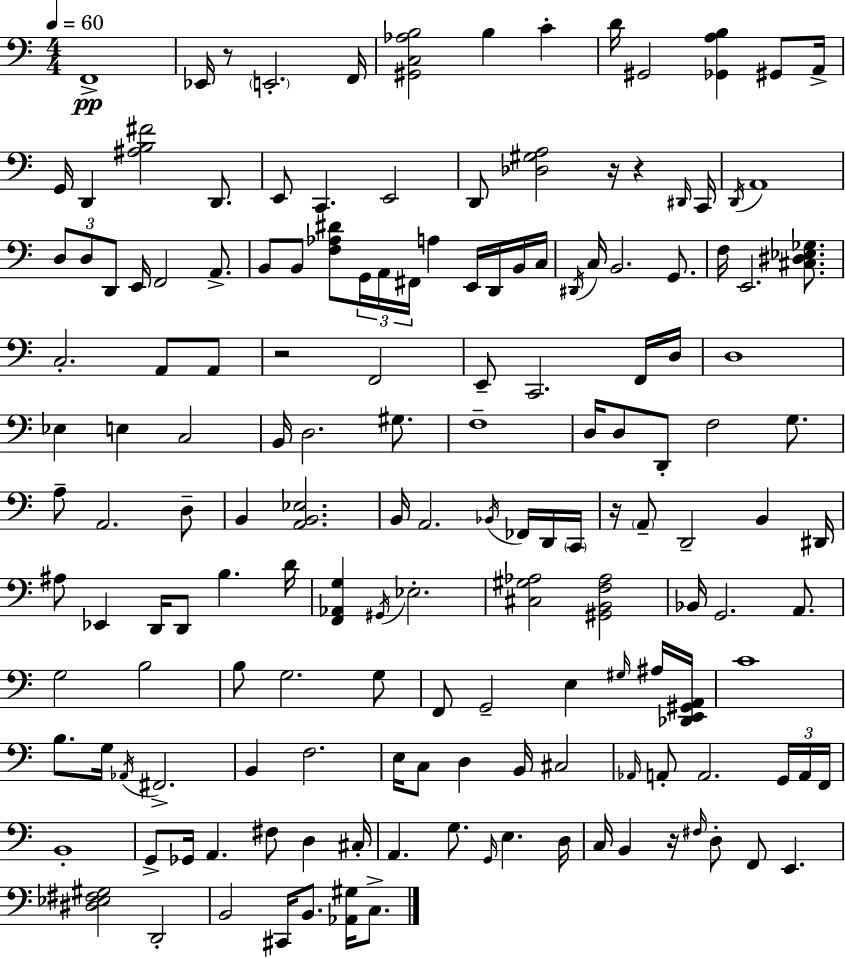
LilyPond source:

{
  \clef bass
  \numericTimeSignature
  \time 4/4
  \key a \minor
  \tempo 4 = 60
  f,1->\pp | ees,16 r8 \parenthesize e,2.-. f,16 | <gis, c aes b>2 b4 c'4-. | d'16 gis,2 <ges, a b>4 gis,8 a,16-> | \break g,16 d,4 <ais b fis'>2 d,8. | e,8 c,4. e,2 | d,8 <des gis a>2 r16 r4 \grace { dis,16 } c,16 | \acciaccatura { d,16 } a,1 | \break \tuplet 3/2 { d8 d8 d,8 } e,16 f,2 a,8.-> | b,8 b,8 <f aes dis'>8 \tuplet 3/2 { g,16 a,16 fis,16 } a4 e,16 d,16 b,16 c16 | \acciaccatura { dis,16 } c16 b,2. g,8. | f16 e,2. <cis dis ees ges>8. | \break c2.-. a,8 a,8 | r2 f,2 | e,8-- c,2. f,16 d16 | d1 | \break ees4 e4 c2 | b,16 d2. gis8. | f1-- | d16 d8 d,8-. f2 g8. | \break a8-- a,2. d8-- | b,4 <a, b, ees>2. | b,16 a,2. \acciaccatura { bes,16 } fes,16 d,16 \parenthesize c,16 | r16 \parenthesize a,8-- d,2-- b,4 dis,16 | \break ais8 ees,4 d,16 d,8 b4. d'16 | <f, aes, g>4 \acciaccatura { gis,16 } ees2.-. | <cis gis aes>2 <gis, b, f aes>2 | bes,16 g,2. a,8. | \break g2 b2 | b8 g2. g8 | f,8 g,2-- e4 \grace { gis16 } ais16 <des, e, gis, a,>16 | c'1 | \break b8. g16 \acciaccatura { aes,16 } fis,2.-> | b,4 f2. | e16 c8 d4 b,16 cis2 | \grace { aes,16 } a,8-. a,2. \tuplet 3/2 { g,16 a,16 f,16 } | \break b,1-. | g,8-> ges,16 a,4. fis8 d4 cis16-. | a,4. g8. \grace { g,16 } e4. d16 | c16 b,4 r16 \grace { fis16 } d8-. f,8 e,4. | \break <dis ees fis gis>2 d,2-. | b,2 cis,16 b,8. <aes, gis>16 c8.-> | \bar "|."
}